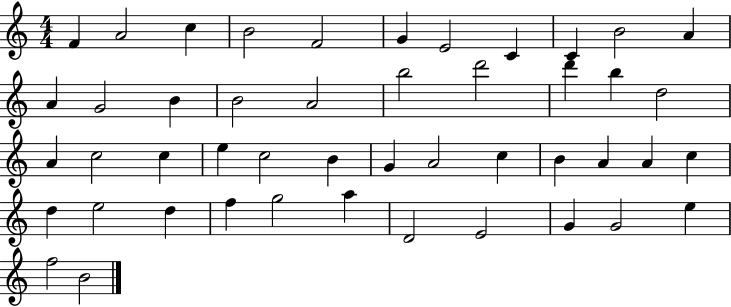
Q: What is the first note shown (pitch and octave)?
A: F4